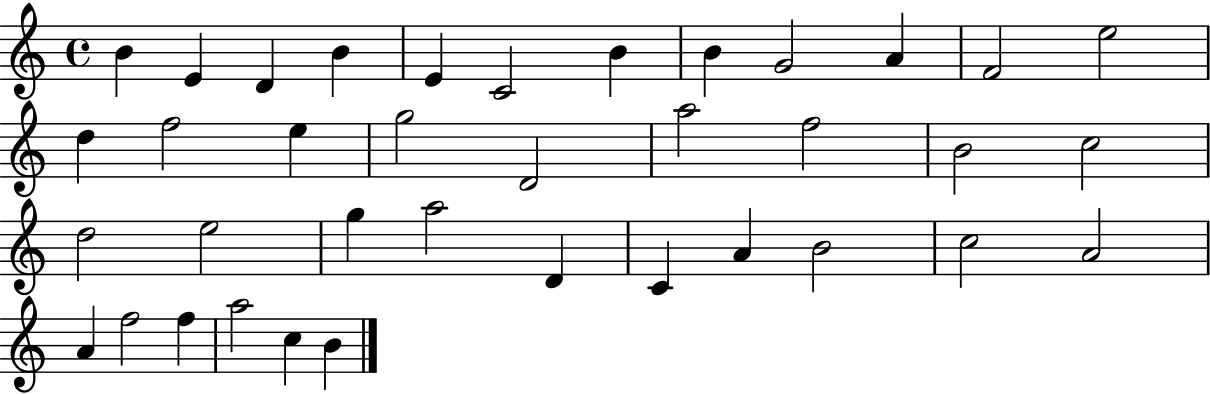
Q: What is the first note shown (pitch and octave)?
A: B4